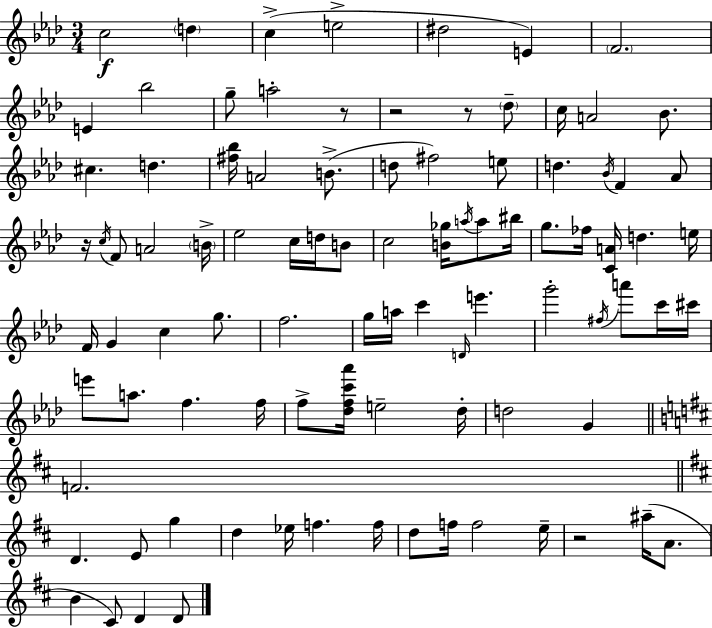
{
  \clef treble
  \numericTimeSignature
  \time 3/4
  \key aes \major
  c''2\f \parenthesize d''4 | c''4->( e''2-> | dis''2 e'4) | \parenthesize f'2. | \break e'4 bes''2 | g''8-- a''2-. r8 | r2 r8 \parenthesize des''8-- | c''16 a'2 bes'8. | \break cis''4. d''4. | <fis'' bes''>16 a'2 b'8.->( | d''8 fis''2) e''8 | d''4. \acciaccatura { bes'16 } f'4 aes'8 | \break r16 \acciaccatura { c''16 } f'8 a'2 \parenthesize b'16-> | ees''2 c''16 d''16 b'8 | c''2 <b' ges''>16 \acciaccatura { a''16 } a''8 bis''16 | g''8. fes''16 <c' a'>16 d''4. e''16 | \break f'16 g'4 c''4 g''8. | f''2. | g''16 a''16 c'''4 \grace { d'16 } e'''4. | g'''2-. \acciaccatura { fis''16 } a'''8 c'''16 cis'''16 | \break e'''8 a''8. f''4. f''16 | f''8-> <des'' f'' c''' aes'''>16 e''2-- des''16-. | d''2 g'4 | \bar "||" \break \key d \major f'2. | \bar "||" \break \key d \major d'4. e'8 g''4 | d''4 ees''16 f''4. f''16 | d''8 f''16 f''2 e''16-- | r2 ais''16--( a'8. | \break b'4 cis'8) d'4 d'8 | \bar "|."
}